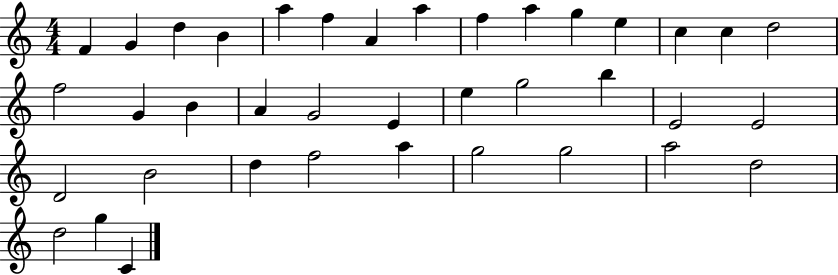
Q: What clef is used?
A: treble